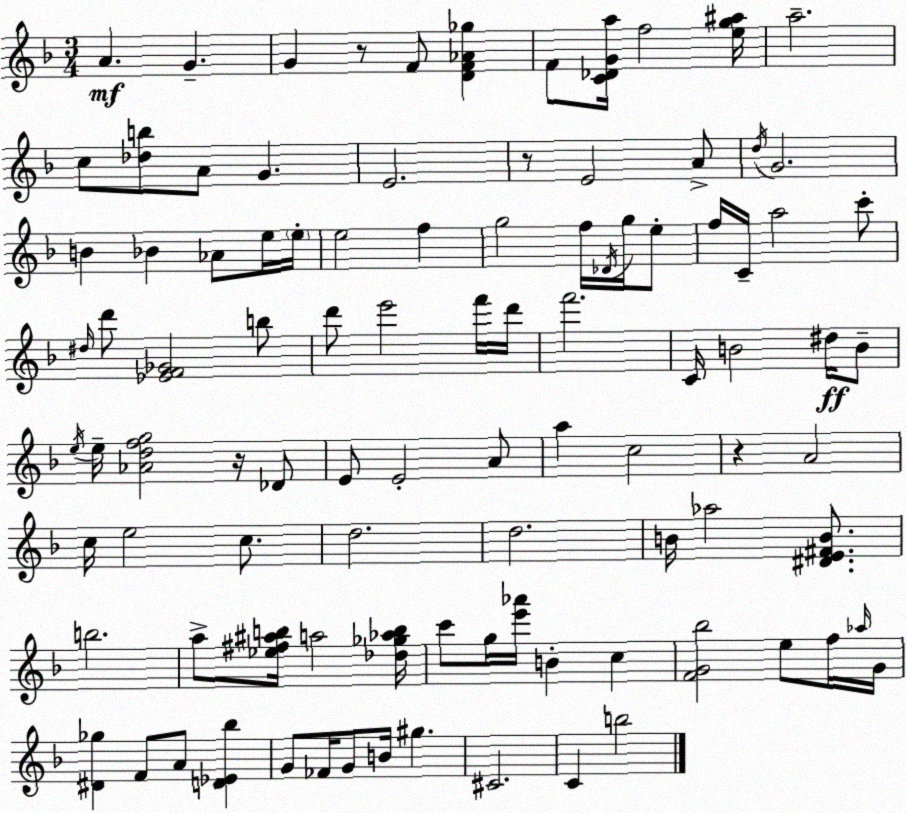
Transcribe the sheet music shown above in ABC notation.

X:1
T:
M:3/4
L:1/8
K:Dm
!mf!A3 !tenuto!G3 | G2 z F [DF_A_g]2 | F [C_DGa]/2 f4 [eg^a]/2 | !tenuto!a6 |
c [_d=b] A G3 | E6 | z E4 !accent!A | {/d/2} G6 |
=B2 _B2 _A e/2 .e/2 | e4 f2 | g4 f/2 {/_D/2} g/2 .e | f/2 !tenuto!C/2 a4 .c' |
{^d/2} =d' [_EF_G]4 =b | d' e'4 f'/2 d'/2 | f'6 | C/2 =B4 !ff!^d/2 !tenuto!=B |
{/e/2} !tenuto!e/2 [_Adfg]4 z/2 _D | E .E4 A | a2 c4 | z2 A4 |
c/2 e4 c3/2 | d6 | d6 | =B/2 _a4 [^DE^F=B]3/2 |
=b6 | !accent!a [_e^f^a=b]/2 =a4 [_d_g_a=b]/2 | c' g/2 [e'_a']/2 .=B2 c2 | [FGb]4 e f/2 {_a/2} G/2 |
[^D_g]2 F A [=D_Eb]2 | G _F/2 G =B/2 ^g3 | ^C6 | C2 =b4 |]